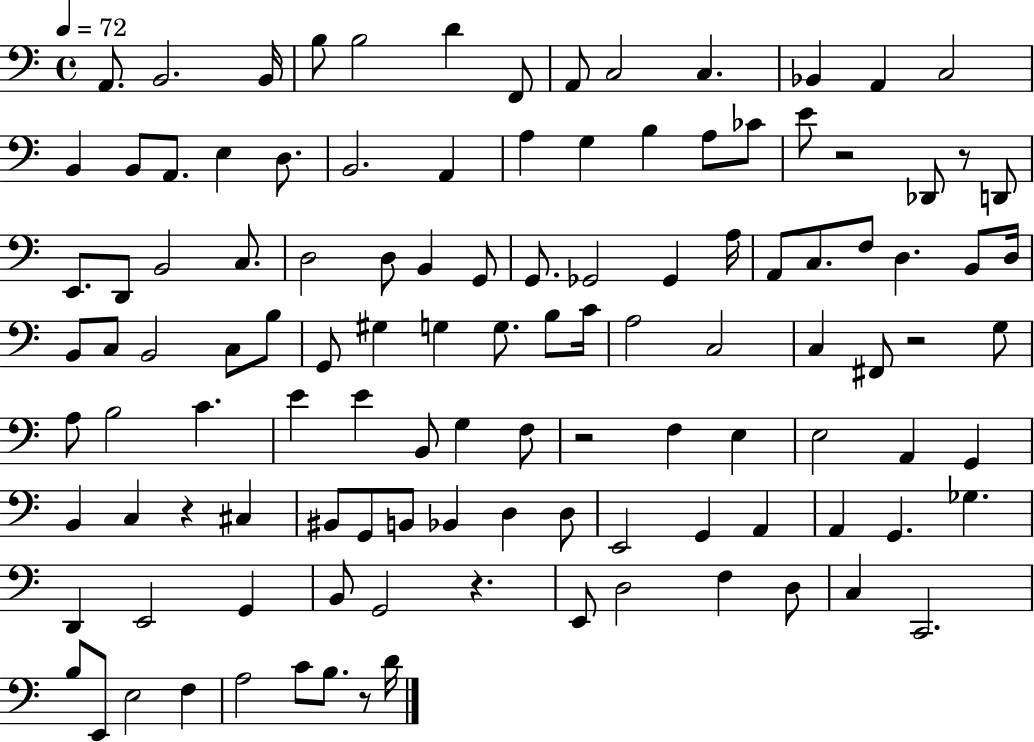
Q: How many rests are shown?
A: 7